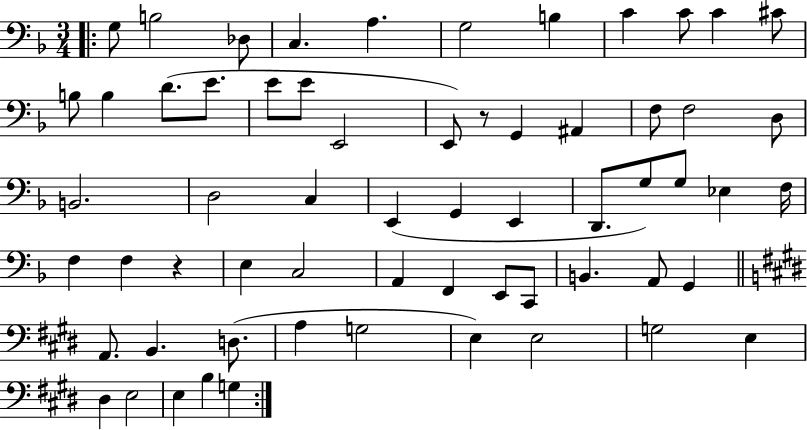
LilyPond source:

{
  \clef bass
  \numericTimeSignature
  \time 3/4
  \key f \major
  \repeat volta 2 { \bar ".|:" g8 b2 des8 | c4. a4. | g2 b4 | c'4 c'8 c'4 cis'8 | \break b8 b4 d'8.( e'8. | e'8 e'8 e,2 | e,8) r8 g,4 ais,4 | f8 f2 d8 | \break b,2. | d2 c4 | e,4( g,4 e,4 | d,8. g8) g8 ees4 f16 | \break f4 f4 r4 | e4 c2 | a,4 f,4 e,8 c,8 | b,4. a,8 g,4 | \break \bar "||" \break \key e \major a,8. b,4. d8.( | a4 g2 | e4) e2 | g2 e4 | \break dis4 e2 | e4 b4 g4 | }
}